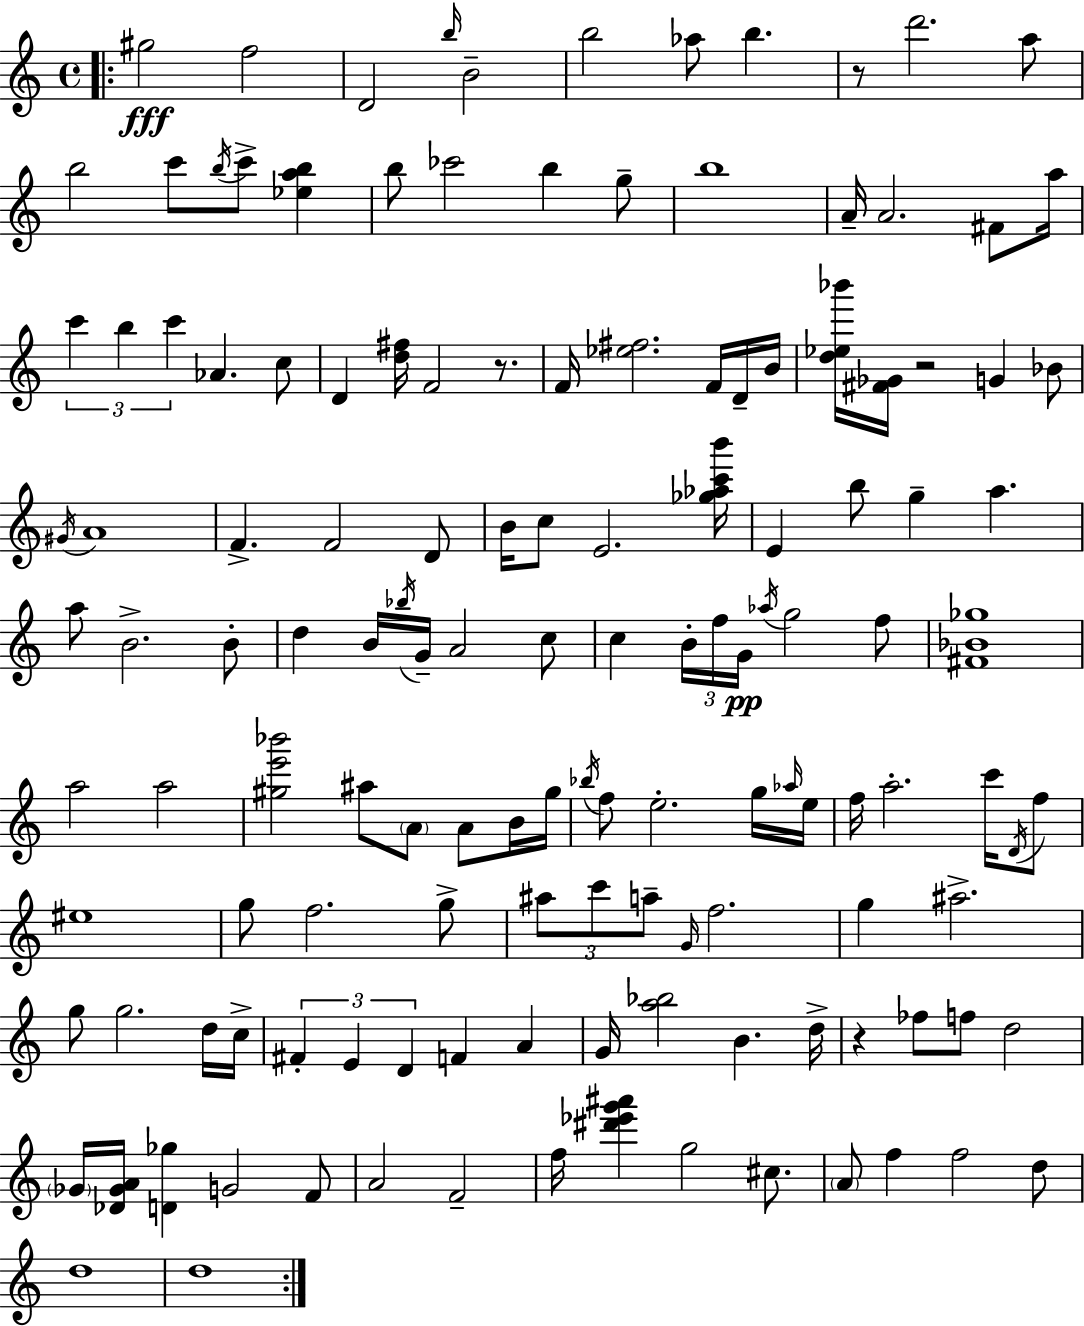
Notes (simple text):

G#5/h F5/h D4/h {B5/s} B4/h B5/h Ab5/e B5/q. R/e D6/h. A5/e B5/h C6/e {B5/s} C6/e [Eb5,A5,B5]/q B5/e Cb6/h B5/q G5/e B5/w A4/s A4/h. F#4/e A5/s 3(C6/q B5/q C6/q) Ab4/q. C5/e D4/q [D5,F#5]/s F4/h R/e. F4/s [Eb5,F#5]/h. F4/s D4/s B4/s [D5,Eb5,Bb6]/s [F#4,Gb4]/s R/h G4/q Bb4/e {G#4/s} A4/w F4/q. F4/h D4/e B4/s C5/e E4/h. [Gb5,Ab5,C6,B6]/s E4/q B5/e G5/q A5/q. A5/e B4/h. B4/e D5/q B4/s {Bb5/s} G4/s A4/h C5/e C5/q 3(B4/s F5/s G4/s) {Ab5/s} G5/h F5/e [F#4,Bb4,Gb5]/w A5/h A5/h [G#5,E6,Bb6]/h A#5/e A4/e A4/e B4/s G#5/s {Bb5/s} F5/e E5/h. G5/s {Ab5/s} E5/s F5/s A5/h. C6/s {D4/s} F5/e E#5/w G5/e F5/h. G5/e 3(A#5/e C6/e A5/e) {G4/s} F5/h. G5/q A#5/h. G5/e G5/h. D5/s C5/s 3(F#4/q E4/q D4/q) F4/q A4/q G4/s [A5,Bb5]/h B4/q. D5/s R/q Fb5/e F5/e D5/h Gb4/s [Db4,Gb4,A4]/s [D4,Gb5]/q G4/h F4/e A4/h F4/h F5/s [D#6,Eb6,G6,A#6]/q G5/h C#5/e. A4/e F5/q F5/h D5/e D5/w D5/w